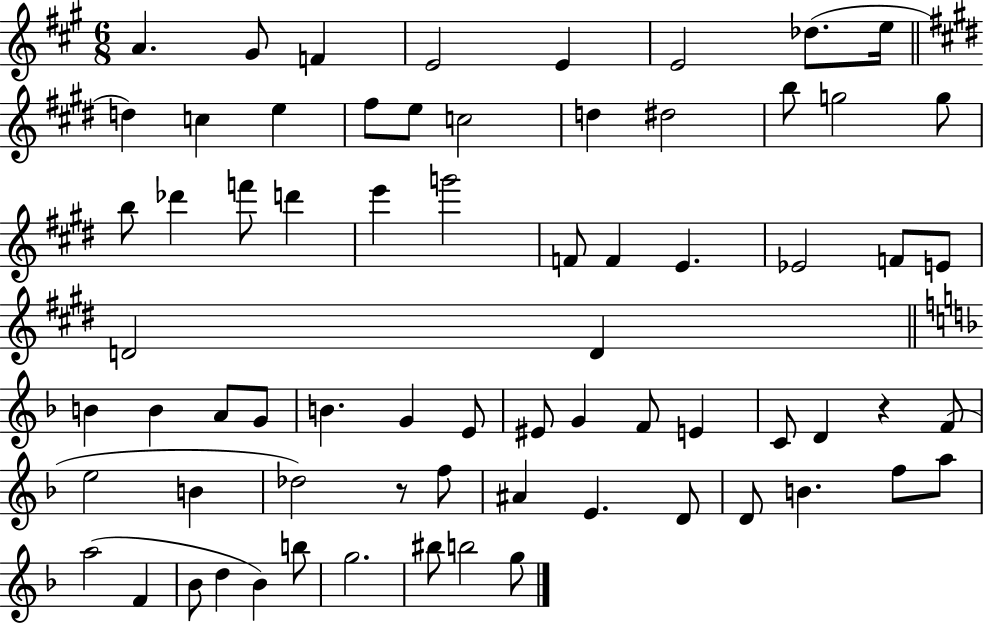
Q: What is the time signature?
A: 6/8